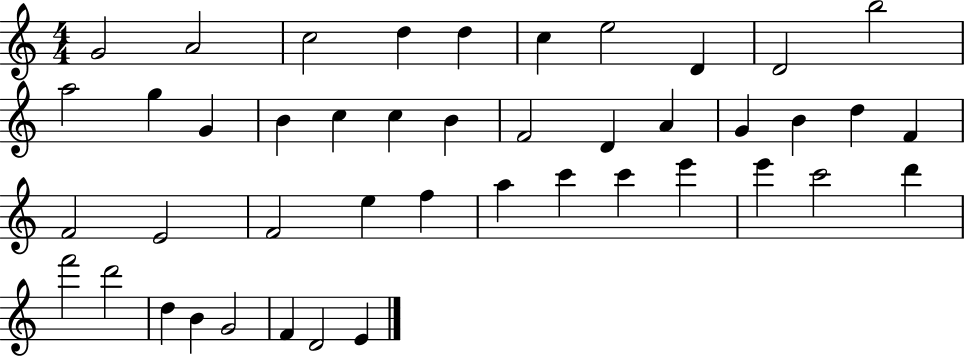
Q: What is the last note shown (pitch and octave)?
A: E4